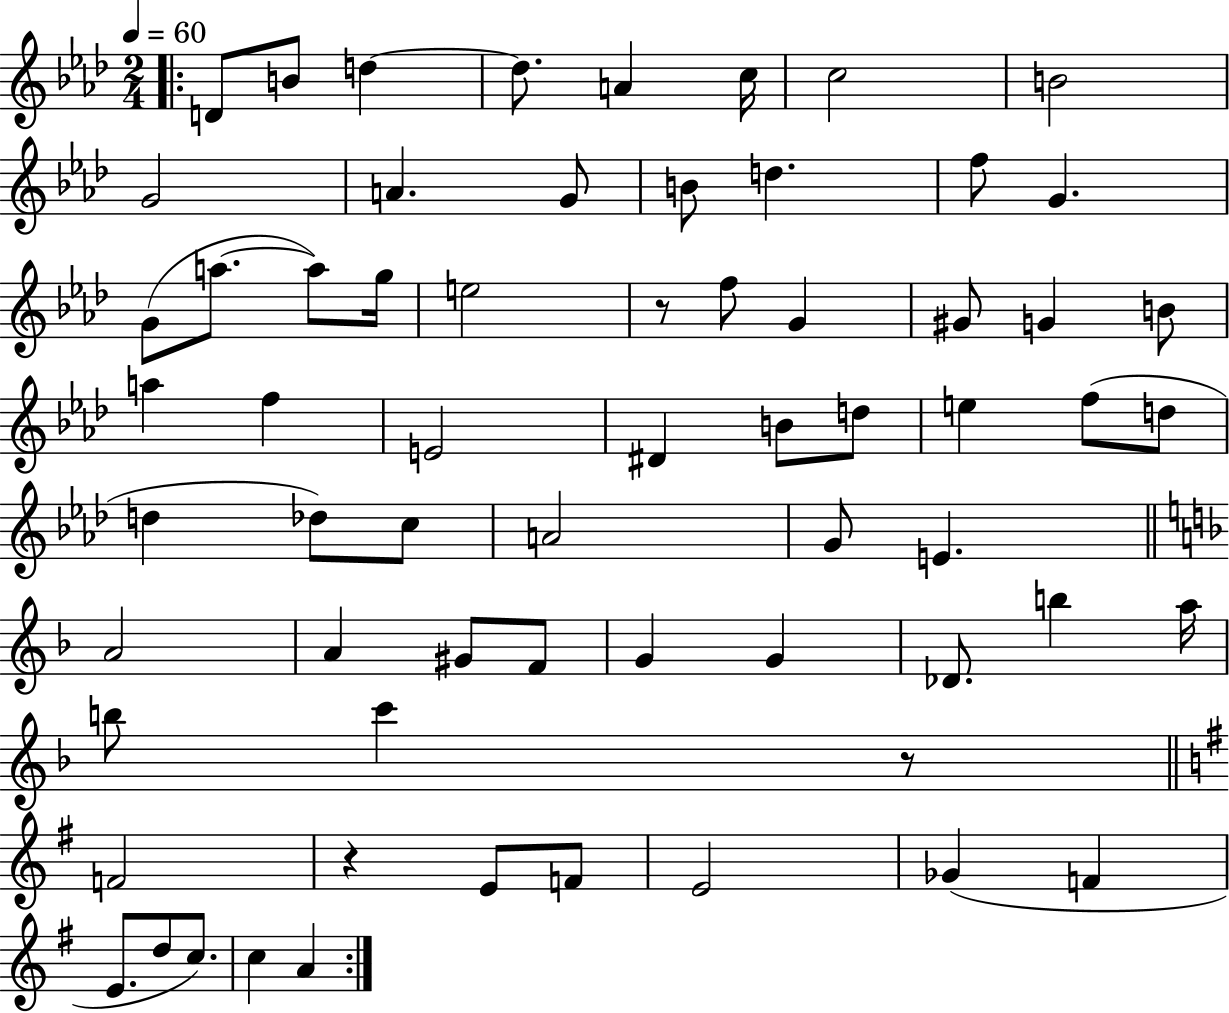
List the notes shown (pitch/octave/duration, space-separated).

D4/e B4/e D5/q D5/e. A4/q C5/s C5/h B4/h G4/h A4/q. G4/e B4/e D5/q. F5/e G4/q. G4/e A5/e. A5/e G5/s E5/h R/e F5/e G4/q G#4/e G4/q B4/e A5/q F5/q E4/h D#4/q B4/e D5/e E5/q F5/e D5/e D5/q Db5/e C5/e A4/h G4/e E4/q. A4/h A4/q G#4/e F4/e G4/q G4/q Db4/e. B5/q A5/s B5/e C6/q R/e F4/h R/q E4/e F4/e E4/h Gb4/q F4/q E4/e. D5/e C5/e. C5/q A4/q